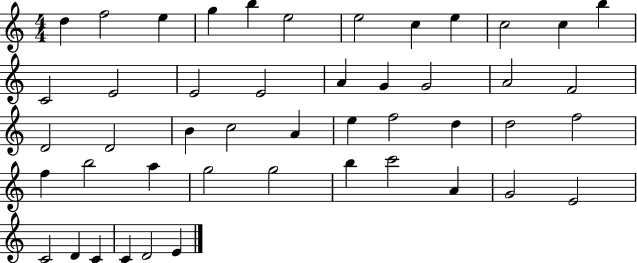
D5/q F5/h E5/q G5/q B5/q E5/h E5/h C5/q E5/q C5/h C5/q B5/q C4/h E4/h E4/h E4/h A4/q G4/q G4/h A4/h F4/h D4/h D4/h B4/q C5/h A4/q E5/q F5/h D5/q D5/h F5/h F5/q B5/h A5/q G5/h G5/h B5/q C6/h A4/q G4/h E4/h C4/h D4/q C4/q C4/q D4/h E4/q